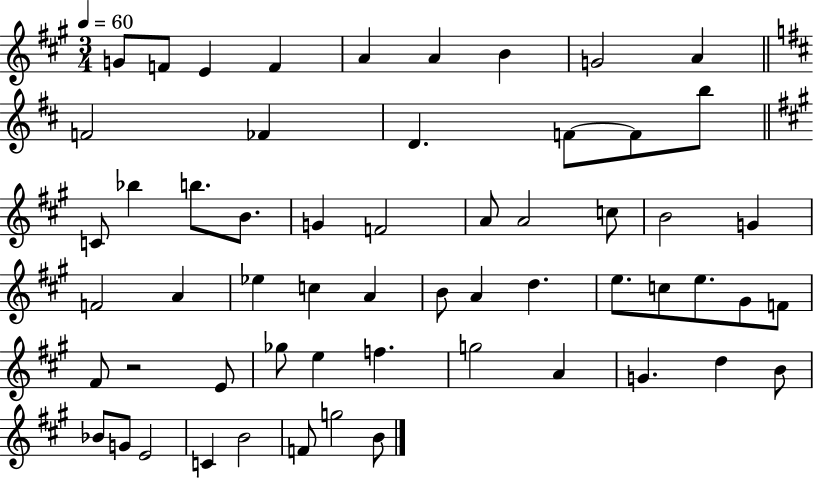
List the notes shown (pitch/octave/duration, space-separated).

G4/e F4/e E4/q F4/q A4/q A4/q B4/q G4/h A4/q F4/h Fb4/q D4/q. F4/e F4/e B5/e C4/e Bb5/q B5/e. B4/e. G4/q F4/h A4/e A4/h C5/e B4/h G4/q F4/h A4/q Eb5/q C5/q A4/q B4/e A4/q D5/q. E5/e. C5/e E5/e. G#4/e F4/e F#4/e R/h E4/e Gb5/e E5/q F5/q. G5/h A4/q G4/q. D5/q B4/e Bb4/e G4/e E4/h C4/q B4/h F4/e G5/h B4/e